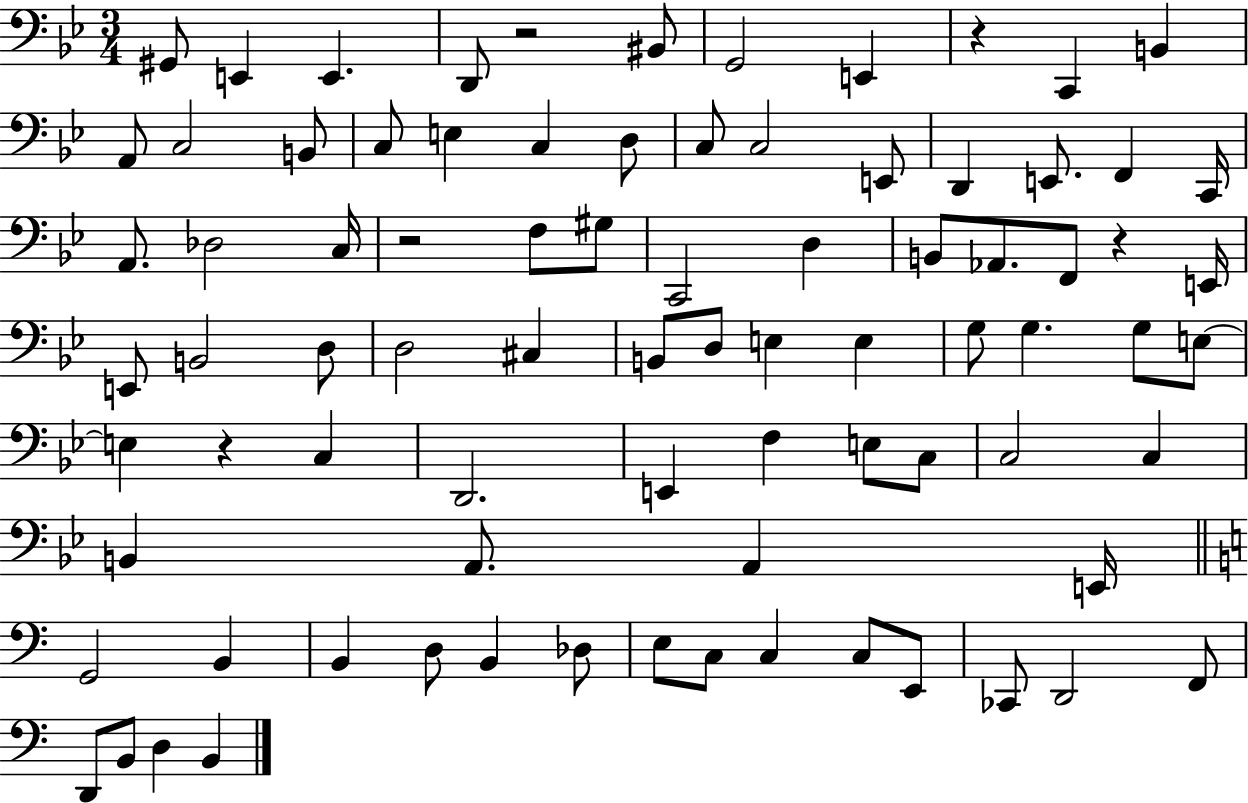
{
  \clef bass
  \numericTimeSignature
  \time 3/4
  \key bes \major
  gis,8 e,4 e,4. | d,8 r2 bis,8 | g,2 e,4 | r4 c,4 b,4 | \break a,8 c2 b,8 | c8 e4 c4 d8 | c8 c2 e,8 | d,4 e,8. f,4 c,16 | \break a,8. des2 c16 | r2 f8 gis8 | c,2 d4 | b,8 aes,8. f,8 r4 e,16 | \break e,8 b,2 d8 | d2 cis4 | b,8 d8 e4 e4 | g8 g4. g8 e8~ | \break e4 r4 c4 | d,2. | e,4 f4 e8 c8 | c2 c4 | \break b,4 a,8. a,4 e,16 | \bar "||" \break \key c \major g,2 b,4 | b,4 d8 b,4 des8 | e8 c8 c4 c8 e,8 | ces,8 d,2 f,8 | \break d,8 b,8 d4 b,4 | \bar "|."
}